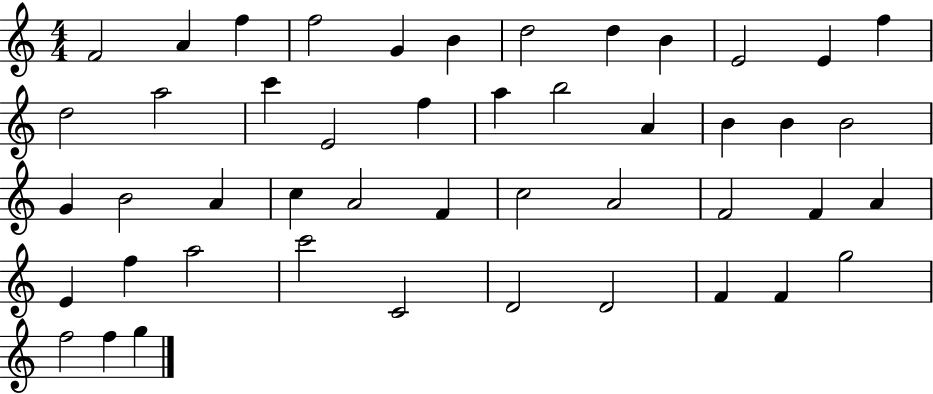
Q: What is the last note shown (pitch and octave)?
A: G5